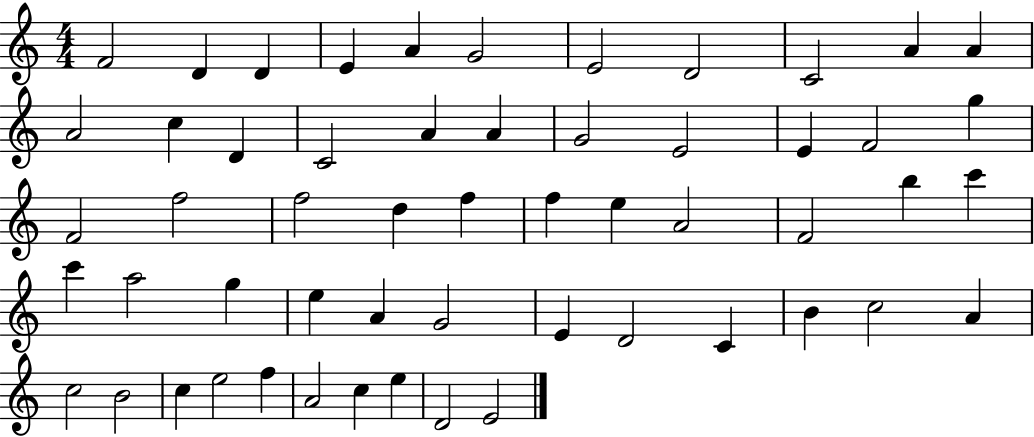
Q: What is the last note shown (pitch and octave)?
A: E4